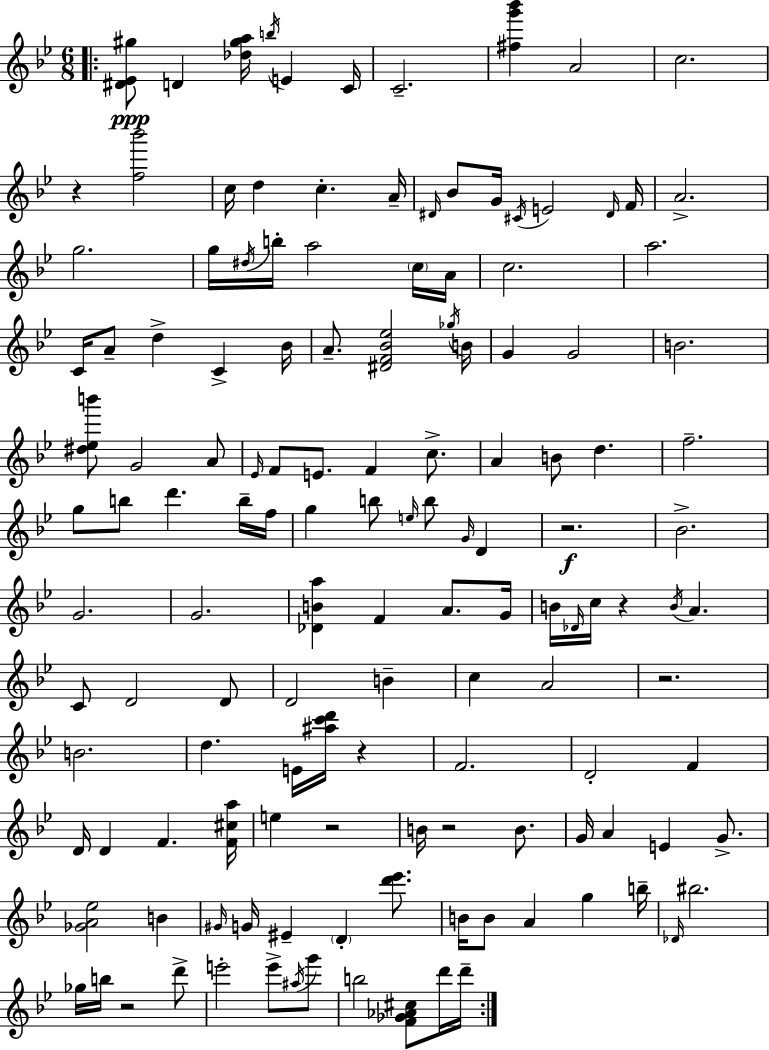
[D#4,Eb4,G#5]/e D4/q [Db5,G#5,A5]/s {B5/s} E4/q C4/s C4/h. [F#5,G6,Bb6]/q A4/h C5/h. R/q [F5,Bb6]/h C5/s D5/q C5/q. A4/s {D#4/s} Bb4/e G4/s {C#4/s} E4/h {D#4/s} F4/s A4/h. G5/h. G5/s {D#5/s} B5/s A5/h C5/s A4/s C5/h. A5/h. C4/s A4/e D5/q C4/q Bb4/s A4/e. [D#4,F4,Bb4,Eb5]/h {Gb5/s} B4/s G4/q G4/h B4/h. [D#5,Eb5,B6]/e G4/h A4/e {Eb4/s} F4/e E4/e. F4/q C5/e. A4/q B4/e D5/q. F5/h. G5/e B5/e D6/q. B5/s F5/s G5/q B5/e {E5/s} B5/e {G4/s} D4/q R/h. Bb4/h. G4/h. G4/h. [Db4,B4,A5]/q F4/q A4/e. G4/s B4/s {Db4/s} C5/s R/q {B4/s} A4/q. C4/e D4/h D4/e D4/h B4/q C5/q A4/h R/h. B4/h. D5/q. E4/s [A#5,C6,D6]/s R/q F4/h. D4/h F4/q D4/s D4/q F4/q. [F4,C#5,A5]/s E5/q R/h B4/s R/h B4/e. G4/s A4/q E4/q G4/e. [Gb4,A4,Eb5]/h B4/q {G#4/s} G4/s E#4/q D4/q [D6,Eb6]/e. B4/s B4/e A4/q G5/q B5/s {Db4/s} B#5/h. Gb5/s B5/s R/h D6/e E6/h E6/e {A#5/s} G6/e B5/h [F4,Gb4,Ab4,C#5]/e D6/s D6/s